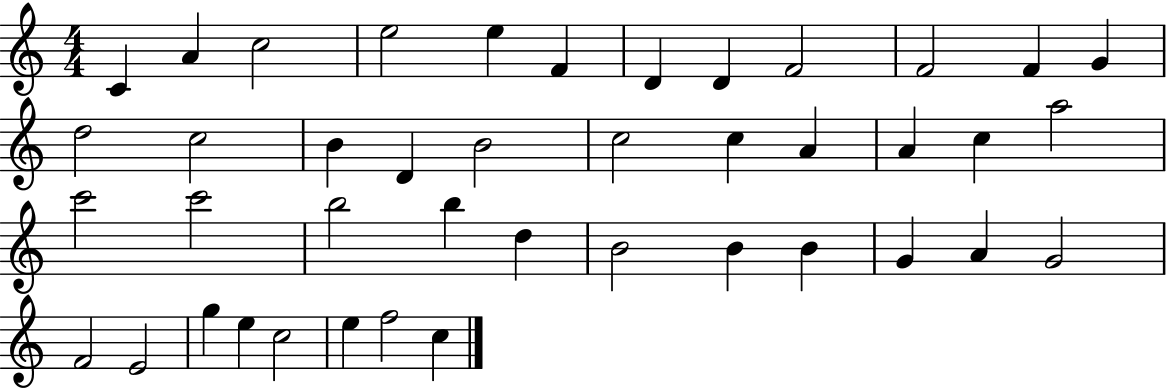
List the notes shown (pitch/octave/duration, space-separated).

C4/q A4/q C5/h E5/h E5/q F4/q D4/q D4/q F4/h F4/h F4/q G4/q D5/h C5/h B4/q D4/q B4/h C5/h C5/q A4/q A4/q C5/q A5/h C6/h C6/h B5/h B5/q D5/q B4/h B4/q B4/q G4/q A4/q G4/h F4/h E4/h G5/q E5/q C5/h E5/q F5/h C5/q